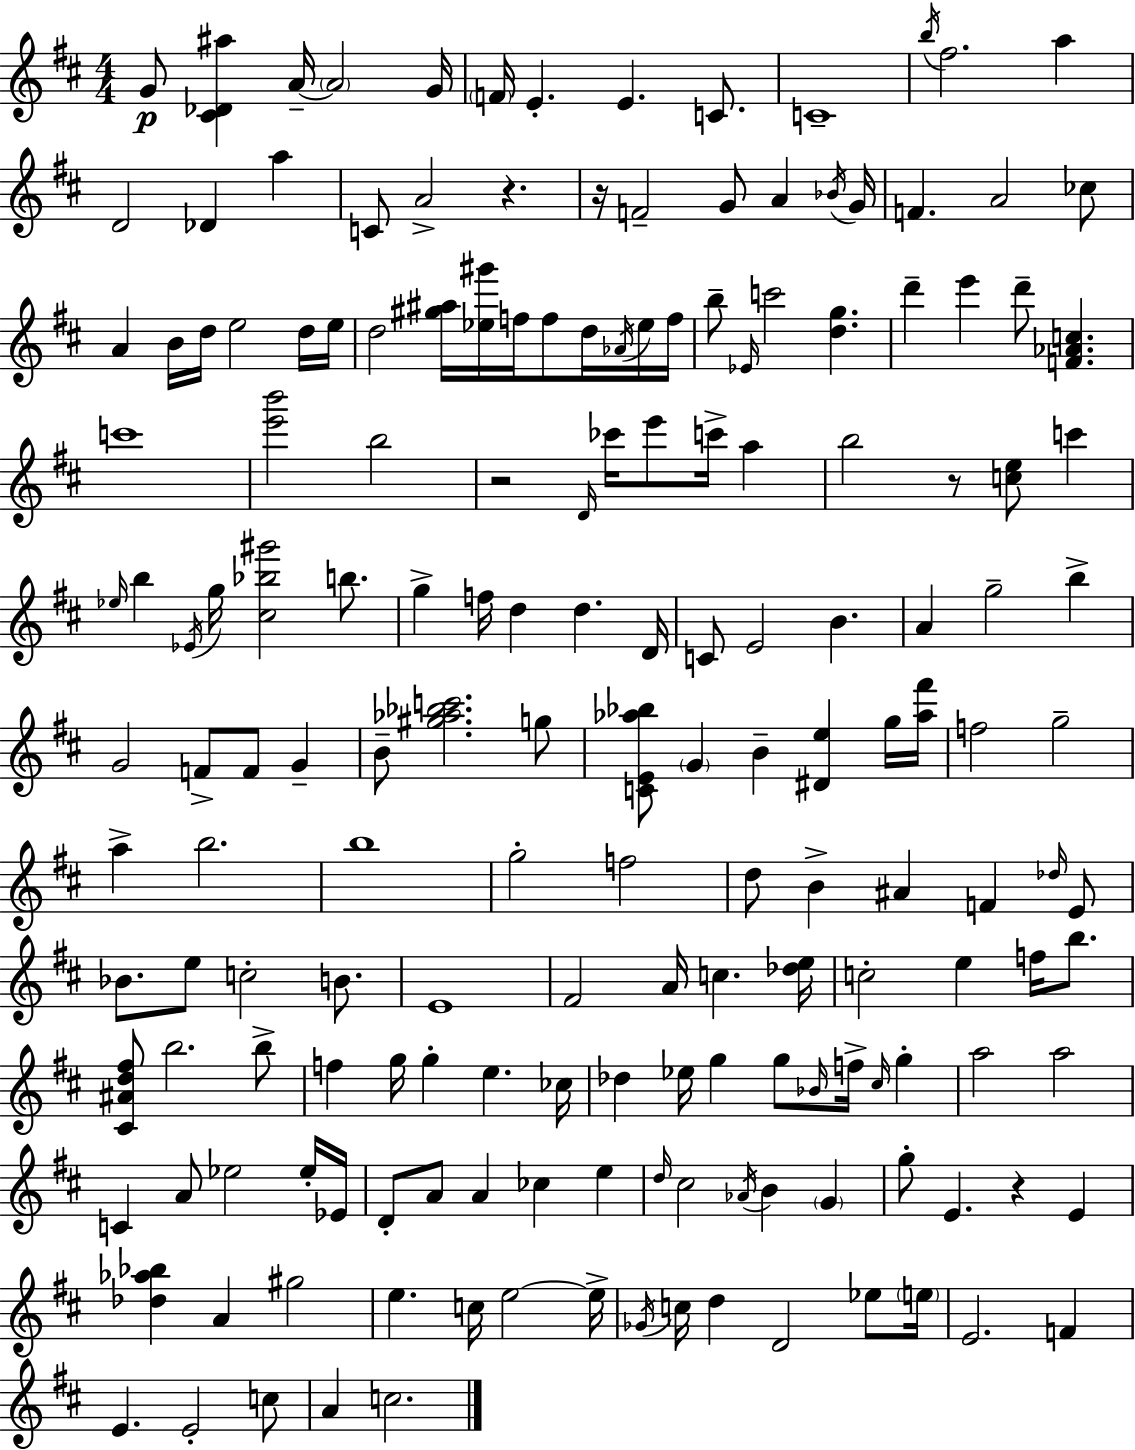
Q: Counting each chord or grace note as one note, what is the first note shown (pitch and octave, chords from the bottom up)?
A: G4